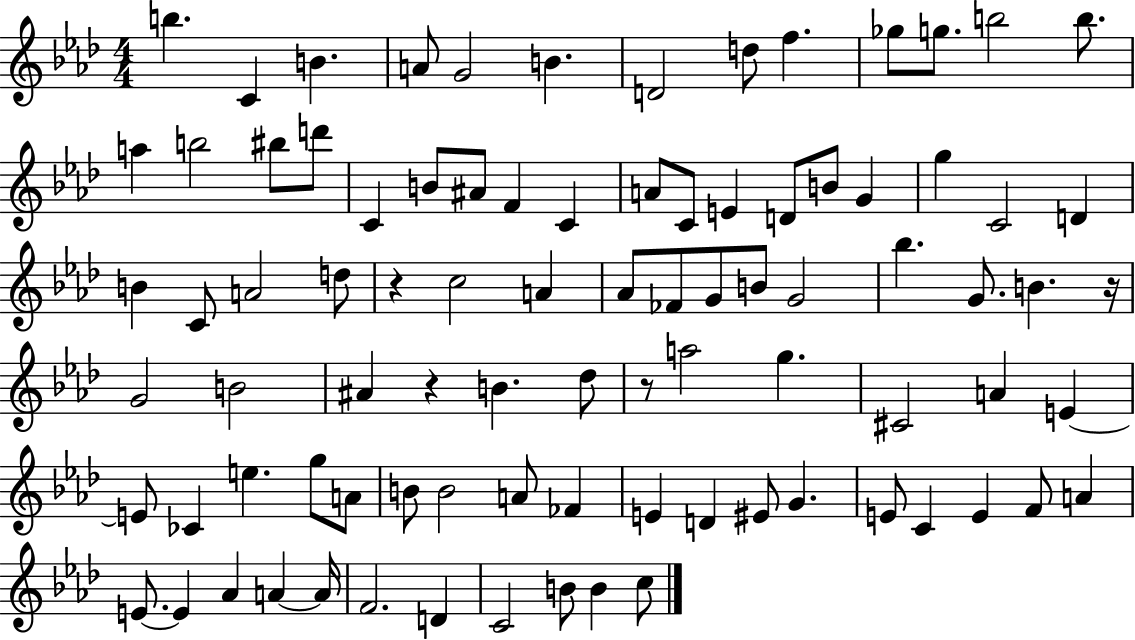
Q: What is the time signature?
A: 4/4